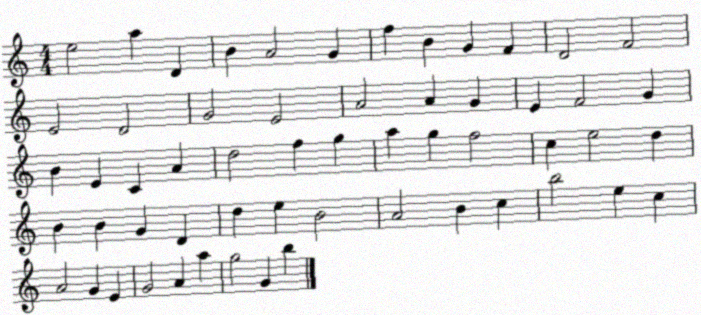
X:1
T:
M:4/4
L:1/8
K:C
e4 a2 D2 | B2 A4 G2 | f2 B2 G2 F2 | D4 F4 |
E4 D4 | G4 E4 | A4 A2 G2 | E2 F4 G2 |
B2 E2 C2 A2 | d4 f2 g2 | a2 g2 f4 | c2 e4 d2 |
B2 B2 G2 D2 | d2 e2 B4 | A4 B2 c2 | b4 e2 c2 |
A4 G2 E2 | G4 A2 a2 | g4 G2 b2 |]